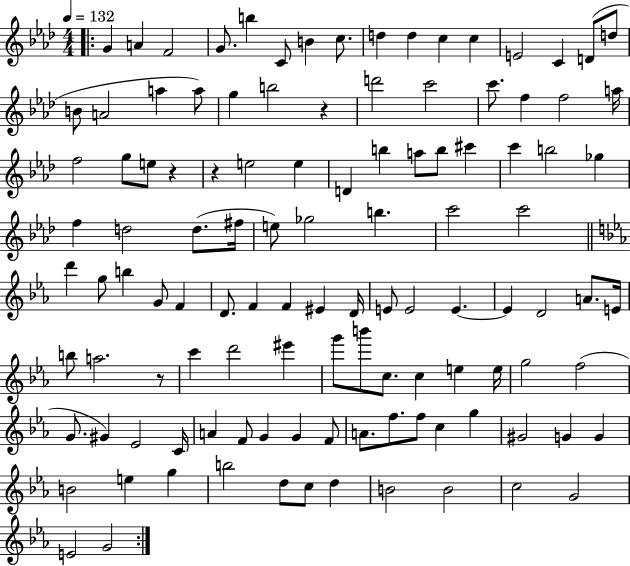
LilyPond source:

{
  \clef treble
  \numericTimeSignature
  \time 4/4
  \key aes \major
  \tempo 4 = 132
  \repeat volta 2 { \bar ".|:" g'4 a'4 f'2 | g'8. b''4 c'8 b'4 c''8. | d''4 d''4 c''4 c''4 | e'2 c'4 d'8( d''8 | \break b'8 a'2 a''4 a''8) | g''4 b''2 r4 | d'''2 c'''2 | c'''8. f''4 f''2 a''16 | \break f''2 g''8 e''8 r4 | r4 e''2 e''4 | d'4 b''4 a''8 b''8 cis'''4 | c'''4 b''2 ges''4 | \break f''4 d''2 d''8.( fis''16 | e''8) ges''2 b''4. | c'''2 c'''2 | \bar "||" \break \key ees \major d'''4 g''8 b''4 g'8 f'4 | d'8. f'4 f'4 eis'4 d'16 | e'8 e'2 e'4.~ | e'4 d'2 a'8. e'16 | \break b''8 a''2. r8 | c'''4 d'''2 eis'''4 | g'''8 b'''8 c''8. c''4 e''4 e''16 | g''2 f''2( | \break g'8. gis'4) ees'2 c'16 | a'4 f'8 g'4 g'4 f'8 | a'8. f''8. f''8 c''4 g''4 | gis'2 g'4 g'4 | \break b'2 e''4 g''4 | b''2 d''8 c''8 d''4 | b'2 b'2 | c''2 g'2 | \break e'2 g'2 | }
}